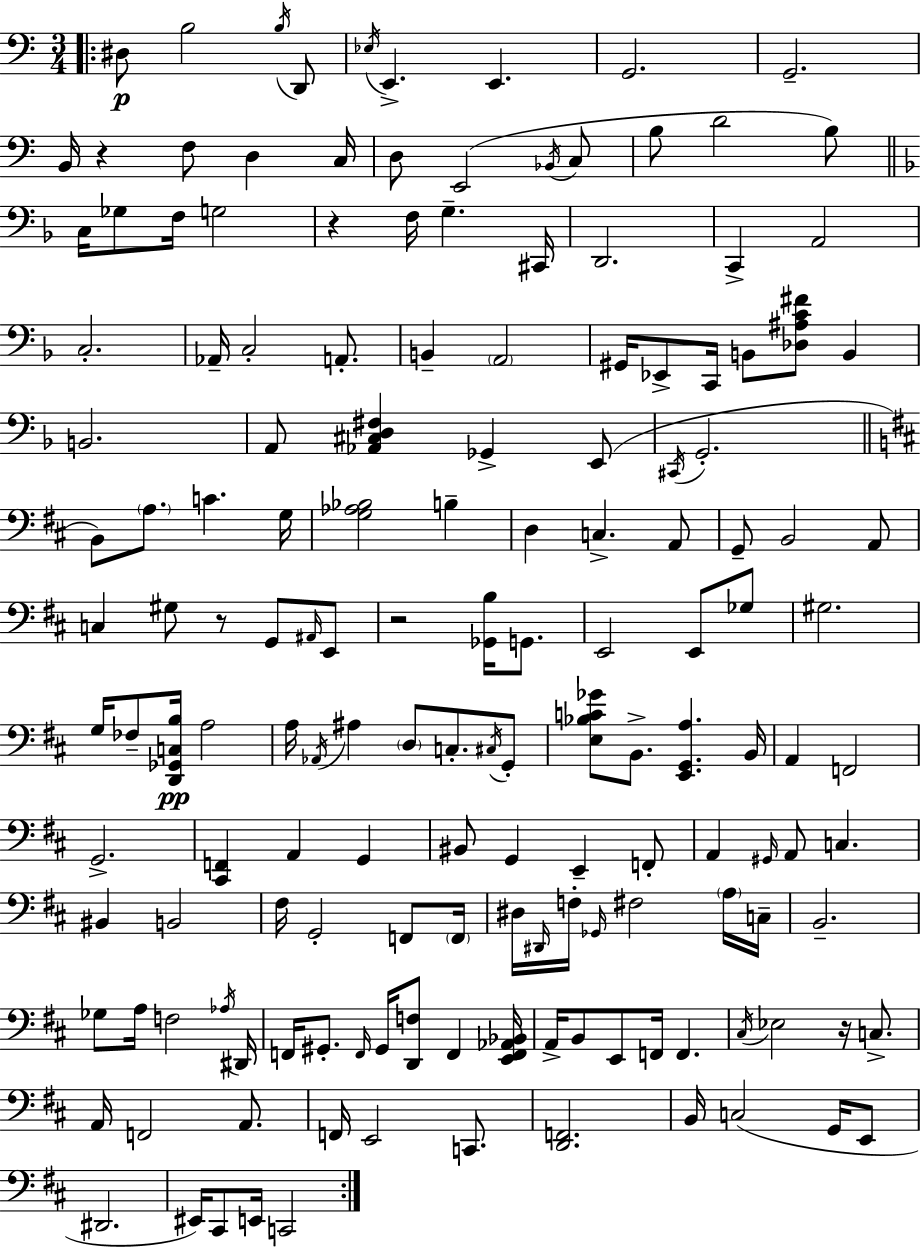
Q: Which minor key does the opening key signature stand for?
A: A minor